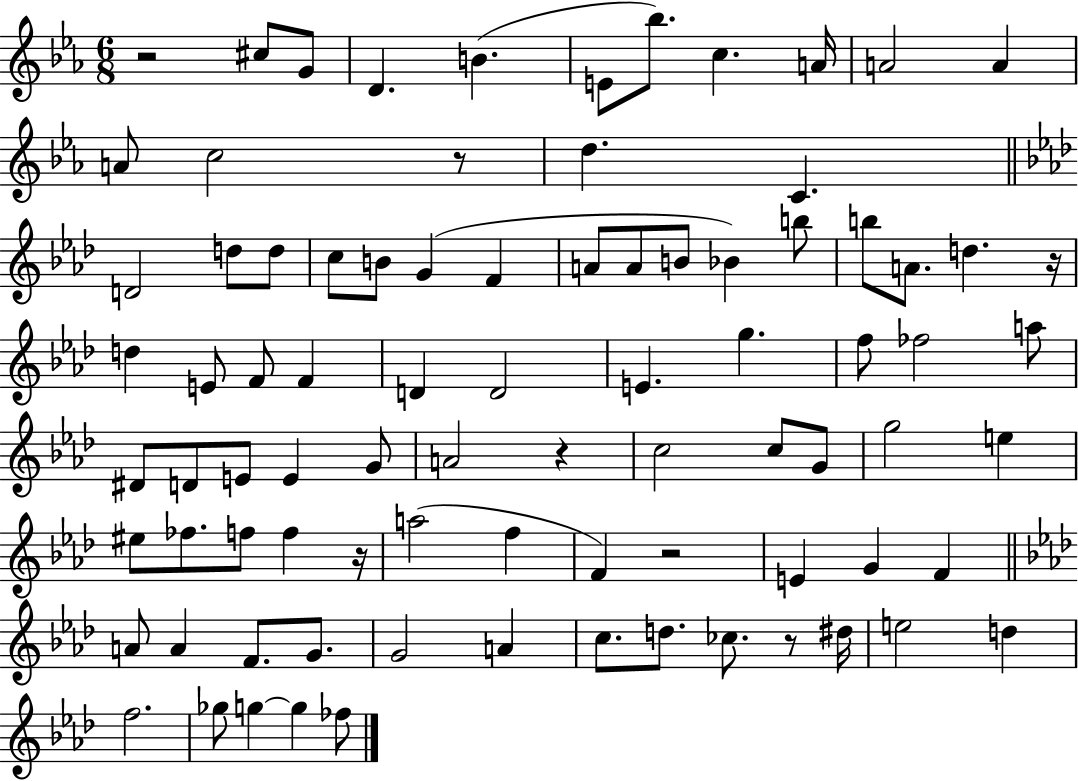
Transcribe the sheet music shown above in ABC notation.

X:1
T:
M:6/8
L:1/8
K:Eb
z4 ^c G | D3 (=B3 | =E b3/2) c3 =A/2 | =A4 =A2 |
=A c4 z | d3 C3 ||
K:Ab
=D4 =d =d | c =B (G2 F2 | =A =A =B _B2) =b | =b =A3/2 =d3 z/2 |
=d2 =E F F2 | =D2 =D4 | =E3 g3 | f _f4 =a |
^D =D =E =E2 G | =A4 z2 | c4 c G | g4 =e2 |
^e _f3/2 =f =f2 z/2 | (=a4 f2 | F2) z4 | =E2 G2 F2 ||
K:Ab
=A =A2 F3/2 G3/2 | G4 =A2 | c3/2 =d3/2 _c3/2 z ^d/2 | =e4 =d2 |
f6 | _g =g2- =g2 _f |]